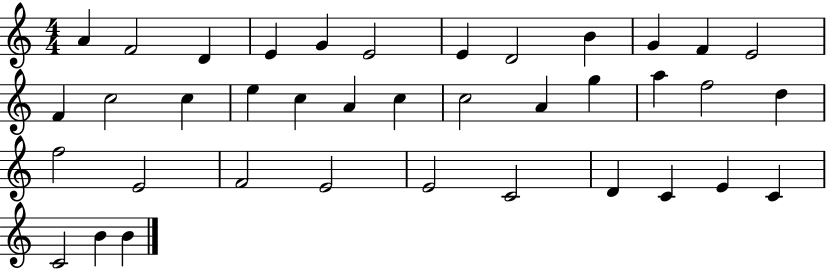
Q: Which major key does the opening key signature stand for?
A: C major